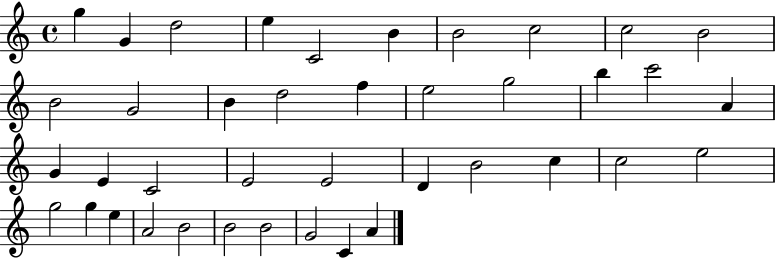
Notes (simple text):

G5/q G4/q D5/h E5/q C4/h B4/q B4/h C5/h C5/h B4/h B4/h G4/h B4/q D5/h F5/q E5/h G5/h B5/q C6/h A4/q G4/q E4/q C4/h E4/h E4/h D4/q B4/h C5/q C5/h E5/h G5/h G5/q E5/q A4/h B4/h B4/h B4/h G4/h C4/q A4/q